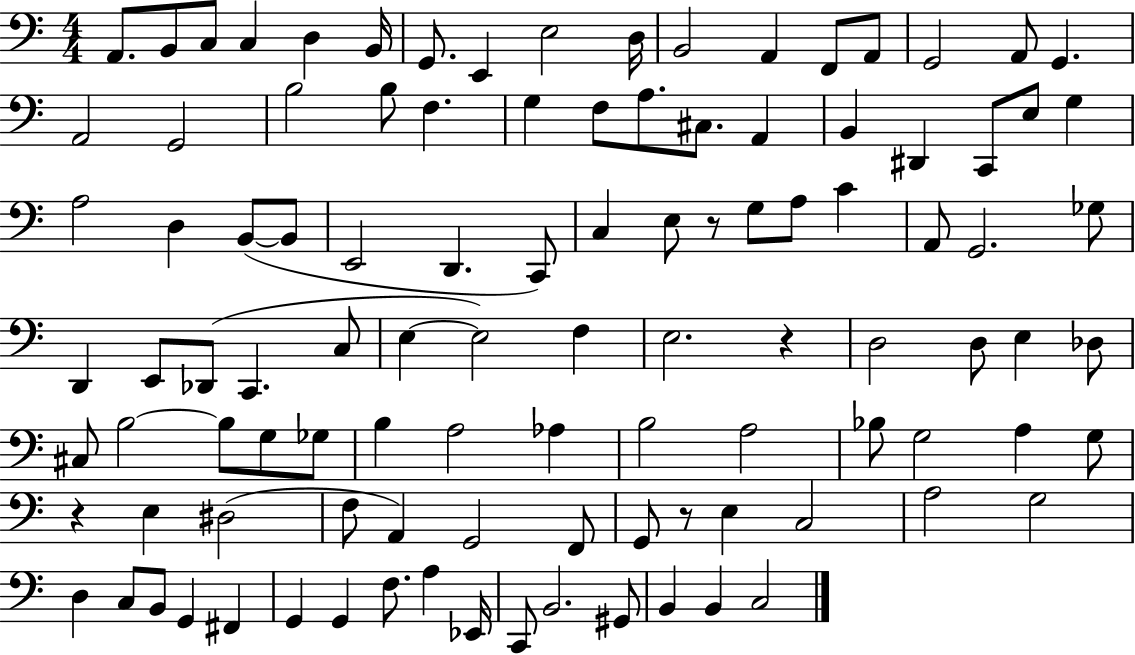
X:1
T:
M:4/4
L:1/8
K:C clef=bass
A,,3/2 B,, C, C,2 D,2 B,,/2 | G,,3/2 E,,2 E,4 D,/2 | B,,4 A,,2 F,, A,, | G,,4 A,, G,,3 |
A,,4 G,,4 | B,4 B, F,3 | G,2 F, A,3/2 ^C,3/2 A,,2 | B,,2 ^D,,2 C,, E, G,2 |
A,4 D,2 (B,,- B,, | E,,4 D,,3 C,,) | C,2 E, z G, A, C2 | A,, G,,6 _G, |
D,,2 E,, (_D,, C,,3 C, | E,2- E,4) F,2 | E,6 z2 | D,4 D, E,2 _D, |
^C, B,4- B, G, _G, | B,2 A,4 _A,2 | B,4 A,4 | _B, G,4 A,2 G, |
z2 E,2 (^D,4 | F, A,,2) G,,4 F,, | G,, z E,2 C,4 | A,4 G,4 |
D,2 C, B,, G,,2 ^F,,2 | G,,2 G,,2 F,3/2 A,2 _E,,/2 | C,, B,,6 ^G,, | B,,2 B,,2 C,4 |]